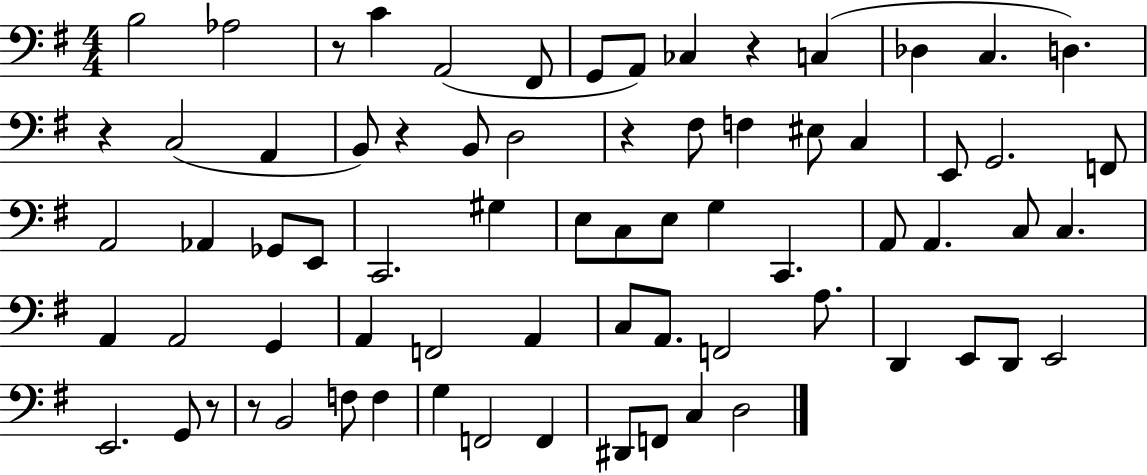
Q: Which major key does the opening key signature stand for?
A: G major